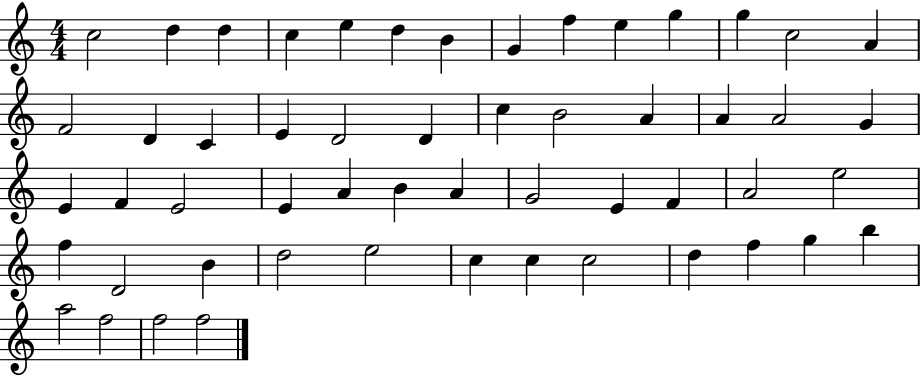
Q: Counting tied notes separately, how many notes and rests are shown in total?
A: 54